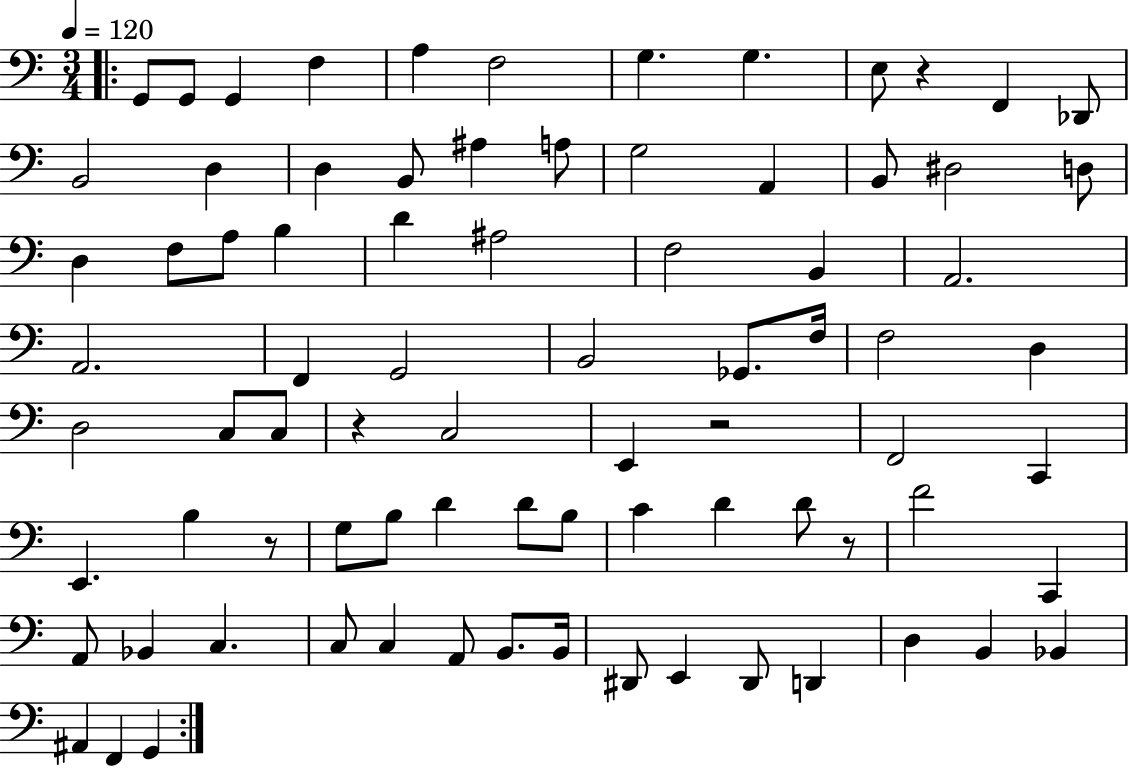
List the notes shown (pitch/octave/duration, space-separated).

G2/e G2/e G2/q F3/q A3/q F3/h G3/q. G3/q. E3/e R/q F2/q Db2/e B2/h D3/q D3/q B2/e A#3/q A3/e G3/h A2/q B2/e D#3/h D3/e D3/q F3/e A3/e B3/q D4/q A#3/h F3/h B2/q A2/h. A2/h. F2/q G2/h B2/h Gb2/e. F3/s F3/h D3/q D3/h C3/e C3/e R/q C3/h E2/q R/h F2/h C2/q E2/q. B3/q R/e G3/e B3/e D4/q D4/e B3/e C4/q D4/q D4/e R/e F4/h C2/q A2/e Bb2/q C3/q. C3/e C3/q A2/e B2/e. B2/s D#2/e E2/q D#2/e D2/q D3/q B2/q Bb2/q A#2/q F2/q G2/q